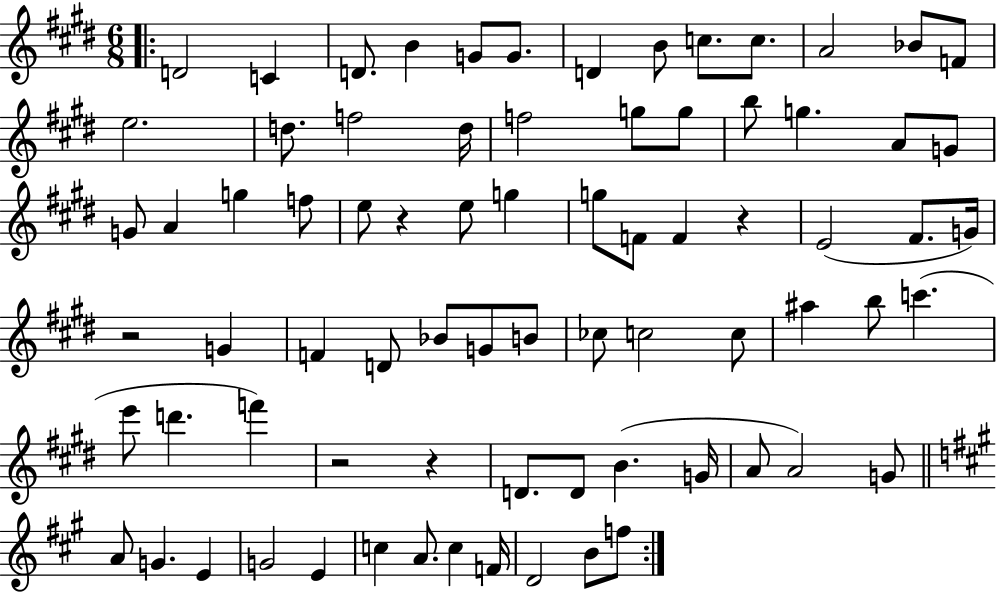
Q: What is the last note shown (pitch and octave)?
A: F5